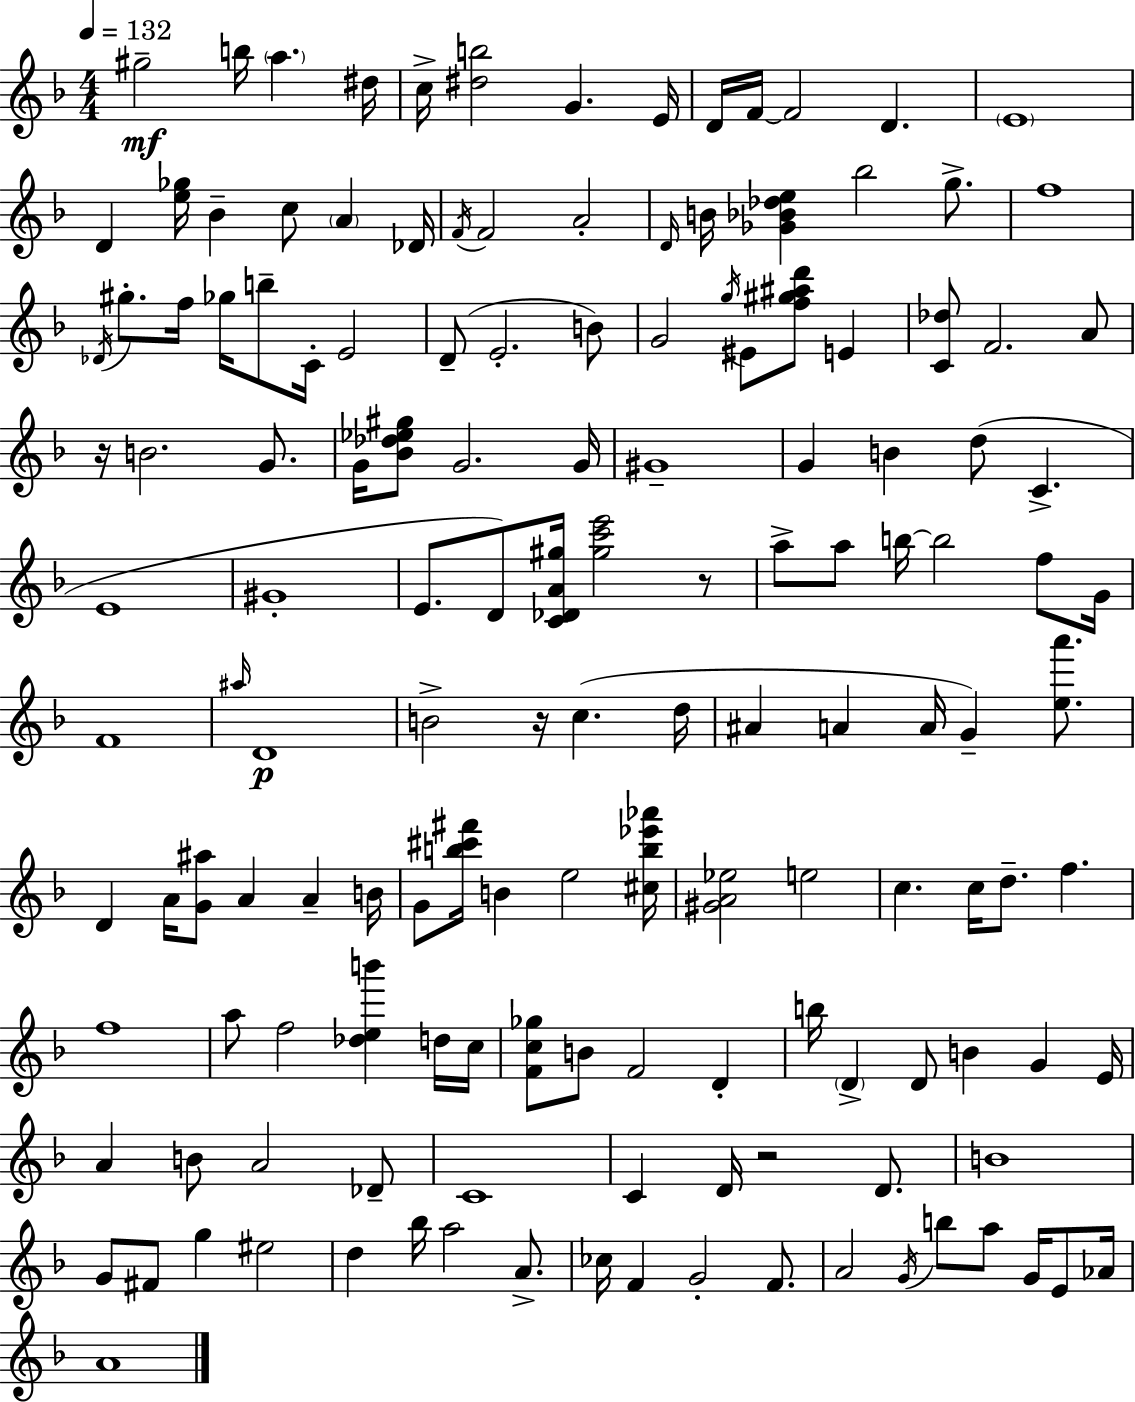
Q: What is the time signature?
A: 4/4